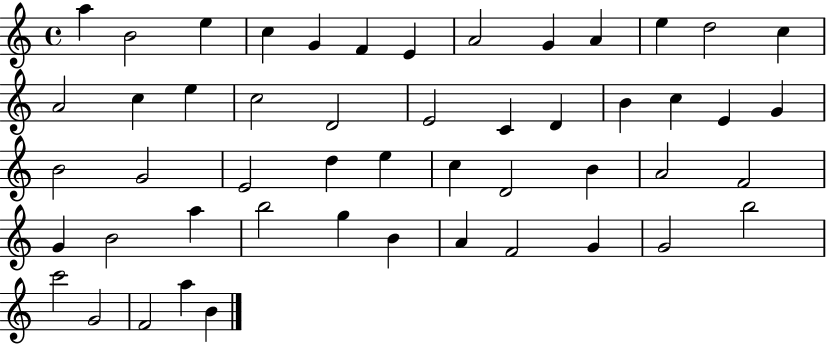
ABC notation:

X:1
T:
M:C
L:1/8
K:C
a2 B4 e2 | c2 G2 F2 E2 | A4 G2 A2 | e2 d4 c2 |
A4 c2 e2 | c4 D4 | E4 C2 D2 | B2 c2 E2 G2 |
B4 G4 | E4 d2 e2 | c2 D4 B2 | A4 F4 |
G2 B4 a2 | b4 g2 B2 | A2 F4 G2 | G4 b4 |
c'4 G4 | F4 a2 B2 |]